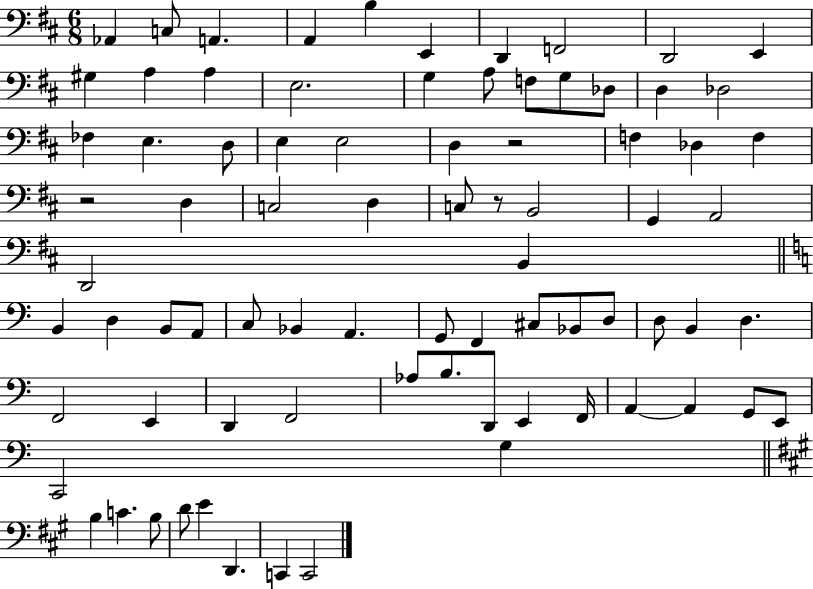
{
  \clef bass
  \numericTimeSignature
  \time 6/8
  \key d \major
  aes,4 c8 a,4. | a,4 b4 e,4 | d,4 f,2 | d,2 e,4 | \break gis4 a4 a4 | e2. | g4 a8 f8 g8 des8 | d4 des2 | \break fes4 e4. d8 | e4 e2 | d4 r2 | f4 des4 f4 | \break r2 d4 | c2 d4 | c8 r8 b,2 | g,4 a,2 | \break d,2 b,4 | \bar "||" \break \key c \major b,4 d4 b,8 a,8 | c8 bes,4 a,4. | g,8 f,4 cis8 bes,8 d8 | d8 b,4 d4. | \break f,2 e,4 | d,4 f,2 | aes8 b8. d,8 e,4 f,16 | a,4~ a,4 g,8 e,8 | \break c,2 g4 | \bar "||" \break \key a \major b4 c'4. b8 | d'8 e'4 d,4. | c,4 c,2 | \bar "|."
}